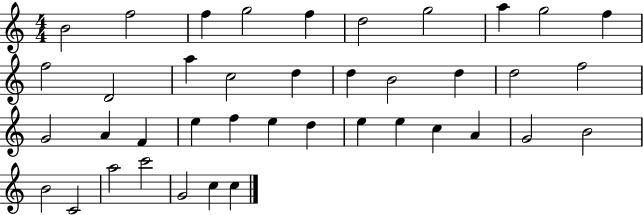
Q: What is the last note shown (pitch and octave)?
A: C5